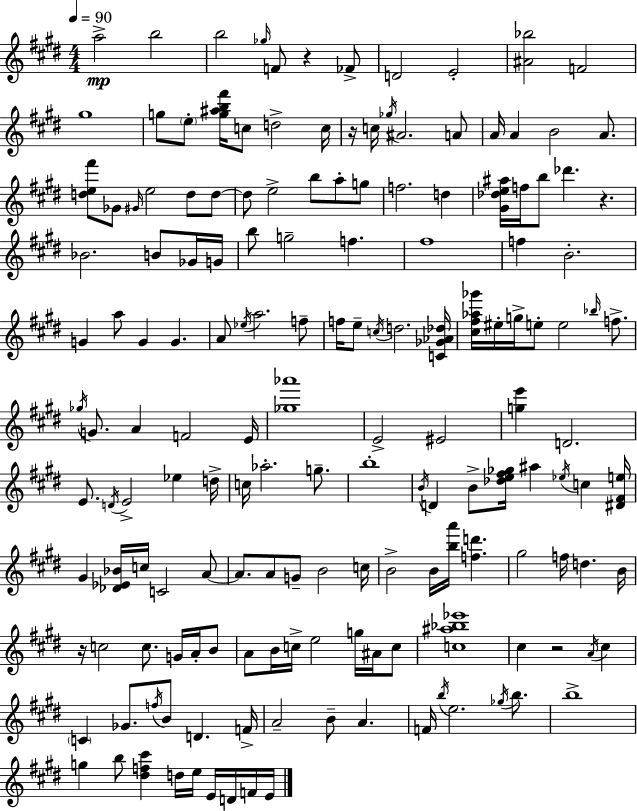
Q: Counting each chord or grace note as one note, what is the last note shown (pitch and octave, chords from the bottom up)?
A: E4